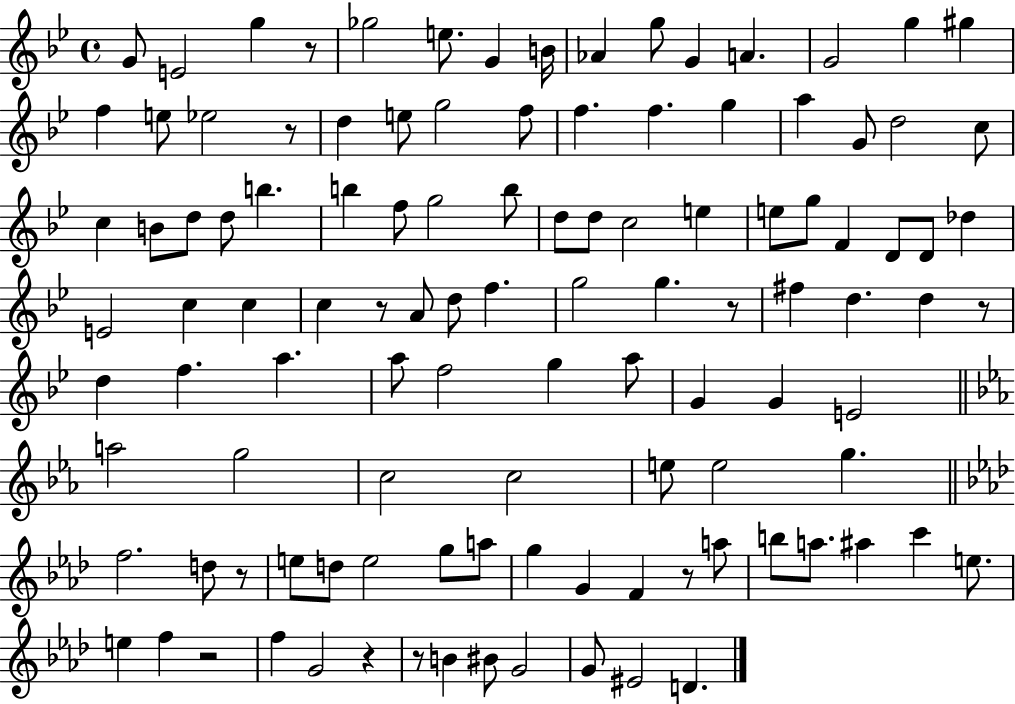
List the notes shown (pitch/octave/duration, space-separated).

G4/e E4/h G5/q R/e Gb5/h E5/e. G4/q B4/s Ab4/q G5/e G4/q A4/q. G4/h G5/q G#5/q F5/q E5/e Eb5/h R/e D5/q E5/e G5/h F5/e F5/q. F5/q. G5/q A5/q G4/e D5/h C5/e C5/q B4/e D5/e D5/e B5/q. B5/q F5/e G5/h B5/e D5/e D5/e C5/h E5/q E5/e G5/e F4/q D4/e D4/e Db5/q E4/h C5/q C5/q C5/q R/e A4/e D5/e F5/q. G5/h G5/q. R/e F#5/q D5/q. D5/q R/e D5/q F5/q. A5/q. A5/e F5/h G5/q A5/e G4/q G4/q E4/h A5/h G5/h C5/h C5/h E5/e E5/h G5/q. F5/h. D5/e R/e E5/e D5/e E5/h G5/e A5/e G5/q G4/q F4/q R/e A5/e B5/e A5/e. A#5/q C6/q E5/e. E5/q F5/q R/h F5/q G4/h R/q R/e B4/q B#4/e G4/h G4/e E#4/h D4/q.